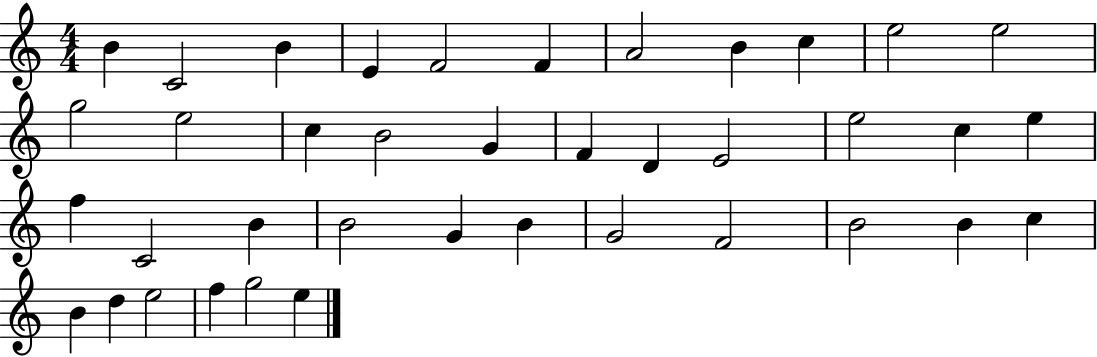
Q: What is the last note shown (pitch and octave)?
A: E5